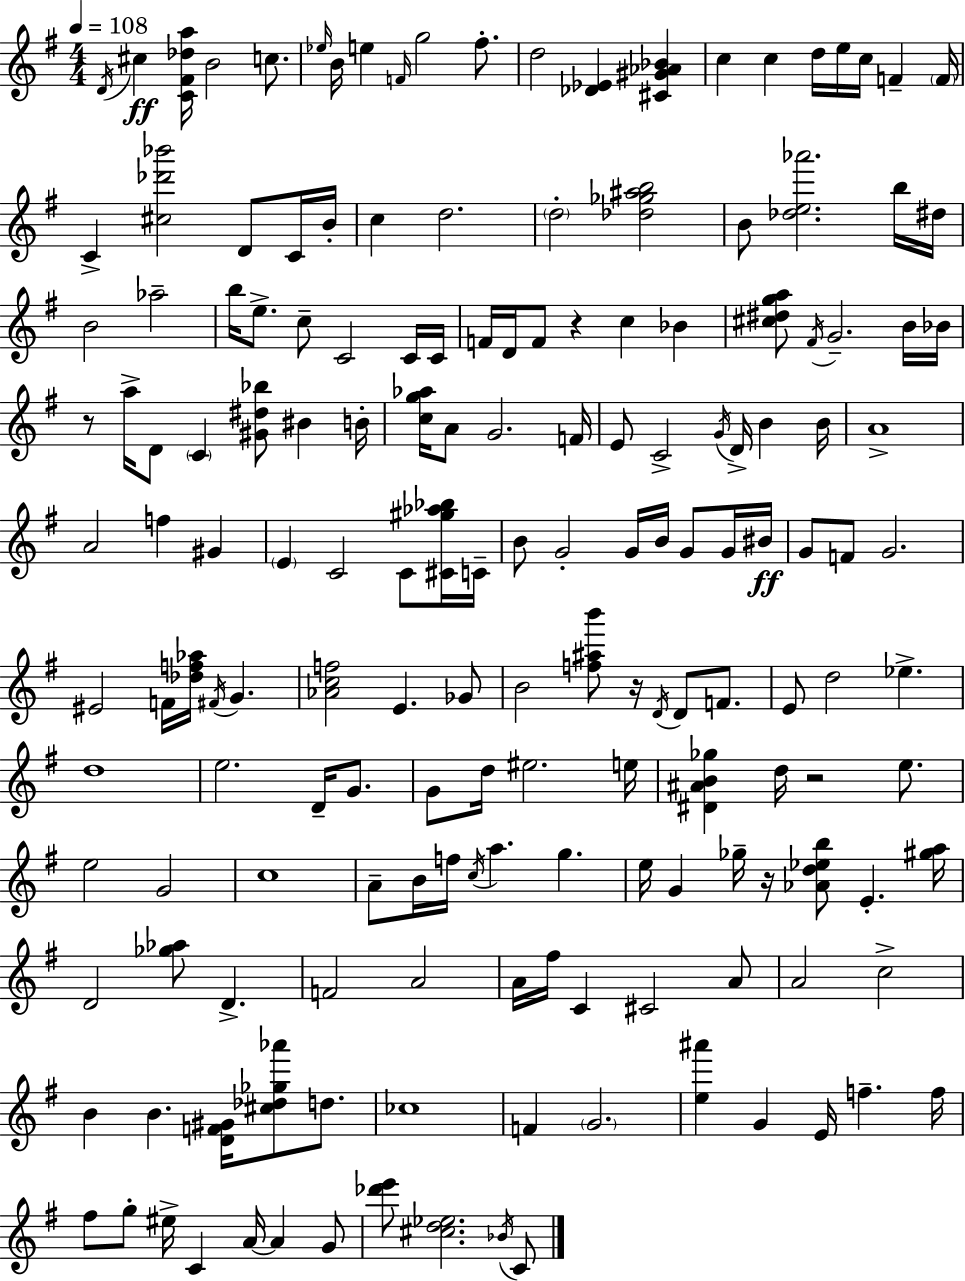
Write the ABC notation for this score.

X:1
T:
M:4/4
L:1/8
Q:1/4=108
K:G
{/D/2} !ff!^c2 [=CF_da]/2 B4 =c3/2 | {_e/2} B/2 =e2 {=F/2} g4 .^f3/2 | d4 [_D_E]2 [^C^G_A_B]2 | c2 c2 d/2 e/2 c/2 !tenuto!=F2 =F/2 |
!accent!C2 [^c_d'_b']4 =D =C/2 .=B/2 | c2 d6 | .d4 [_d_g^ab]4 | B [_de_a']6 b/2 ^d/2 |
B4 !tenuto!_a4 | b/2 !accent!e3/2 !tenuto!c C4 C/2 C/2 | =F/2 D/2 =F z2 c2 _B2 | [^c^dga] {/F/2} !tenuto!G6 B/2 _B/2 |
z !accent!a/2 D C2 [^G^d_b] ^B2 .=B/2 | [cg_a]/2 =A G6 =F/2 | E !accent!C4 {/G/2} !accent!D/2 B2 B/2 | !accent!A8 |
A4 =f2 ^G2 | E2 C4 C [^C^g_a_b]/2 !tenuto!=C/2 | B .G4 G/2 B/2 G G/2 !ff!^B/2 | G =F G6 |
^E4 =F/2 [_d=f_a]/2 {/^F/2} G3 | [_Ac=f]4 E3 _G | B4 [=f^ab'] z/2 {/D/2} D =F3/2 | E d4 !accent!_e3 |
d8 | e6 !tenuto!D/2 G3/2 | G d/2 ^e6 =e/2 | [^D^AB_g]2 =d/2 z4 e3/2 |
e4 G4 | c8 | !tenuto!A B/2 =f/2 {/c/2} a3 g3 | e/2 G2 !tenuto!_g/2 z/2 [_Ad_eb] .=E3 [^g=a]/2 |
D4 [_g_a] !accent!D3 | =F4 A4 | A/2 f/2 C2 ^C4 A | A4 !accent!c4 |
B2 B3 [D=F^G]/2 [^c_d_g_a'] =d3/2 | _c8 | =F2 G6 | [e^a']2 G2 E/2 !tenuto!=f3 =f/2 |
f .g !accent!^e/2 C2 A/2- A2 G | [_d'e'] [^c=d_e]6 {/_B/2} =C |]